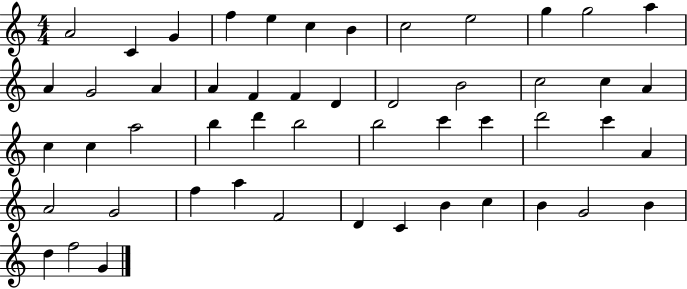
A4/h C4/q G4/q F5/q E5/q C5/q B4/q C5/h E5/h G5/q G5/h A5/q A4/q G4/h A4/q A4/q F4/q F4/q D4/q D4/h B4/h C5/h C5/q A4/q C5/q C5/q A5/h B5/q D6/q B5/h B5/h C6/q C6/q D6/h C6/q A4/q A4/h G4/h F5/q A5/q F4/h D4/q C4/q B4/q C5/q B4/q G4/h B4/q D5/q F5/h G4/q